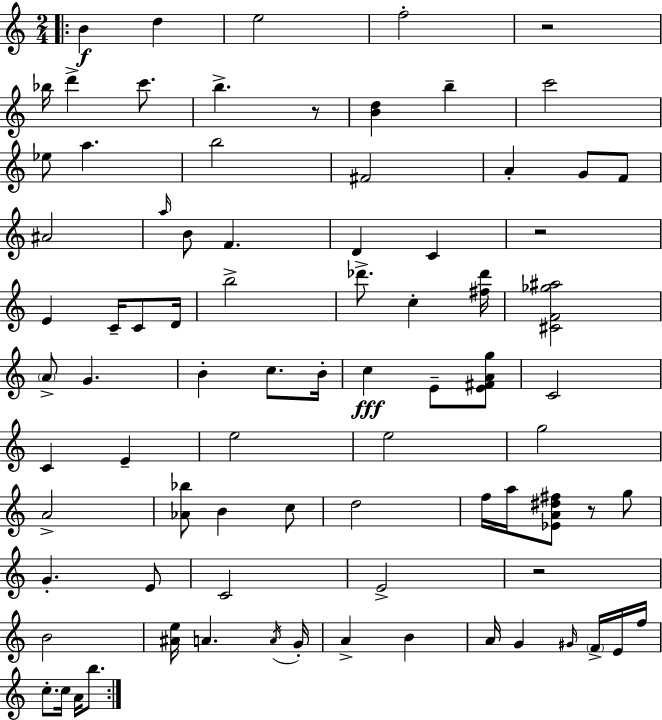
B4/q D5/q E5/h F5/h R/h Bb5/s D6/q C6/e. B5/q. R/e [B4,D5]/q B5/q C6/h Eb5/e A5/q. B5/h F#4/h A4/q G4/e F4/e A#4/h {A5/s} B4/e F4/q. D4/q C4/q R/h E4/q C4/s C4/e D4/s B5/h Db6/e. C5/q [F#5,Db6]/s [C#4,F4,Gb5,A#5]/h A4/e G4/q. B4/q C5/e. B4/s C5/q E4/e [E4,F#4,A4,G5]/e C4/h C4/q E4/q E5/h E5/h G5/h A4/h [Ab4,Bb5]/e B4/q C5/e D5/h F5/s A5/s [Eb4,A4,D#5,F#5]/e R/e G5/e G4/q. E4/e C4/h E4/h R/h B4/h [A#4,E5]/s A4/q. {A4/s} G4/s A4/q B4/q A4/s G4/q {G#4/s} F4/s E4/s F5/s C5/e. C5/s A4/s B5/e.